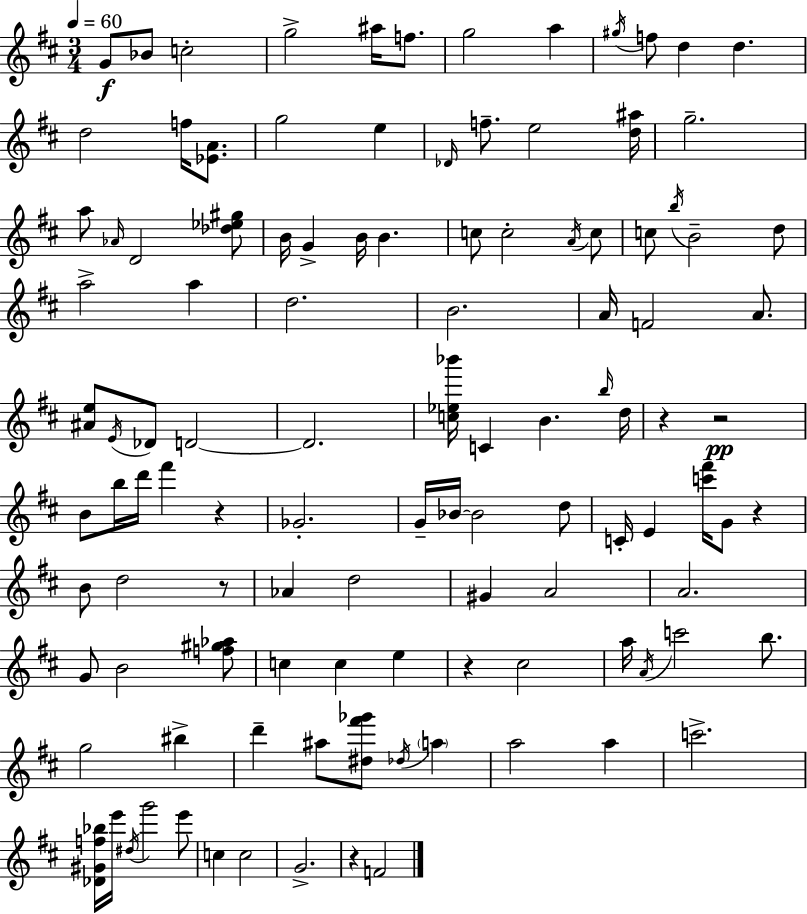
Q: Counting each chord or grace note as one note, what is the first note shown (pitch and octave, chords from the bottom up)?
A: G4